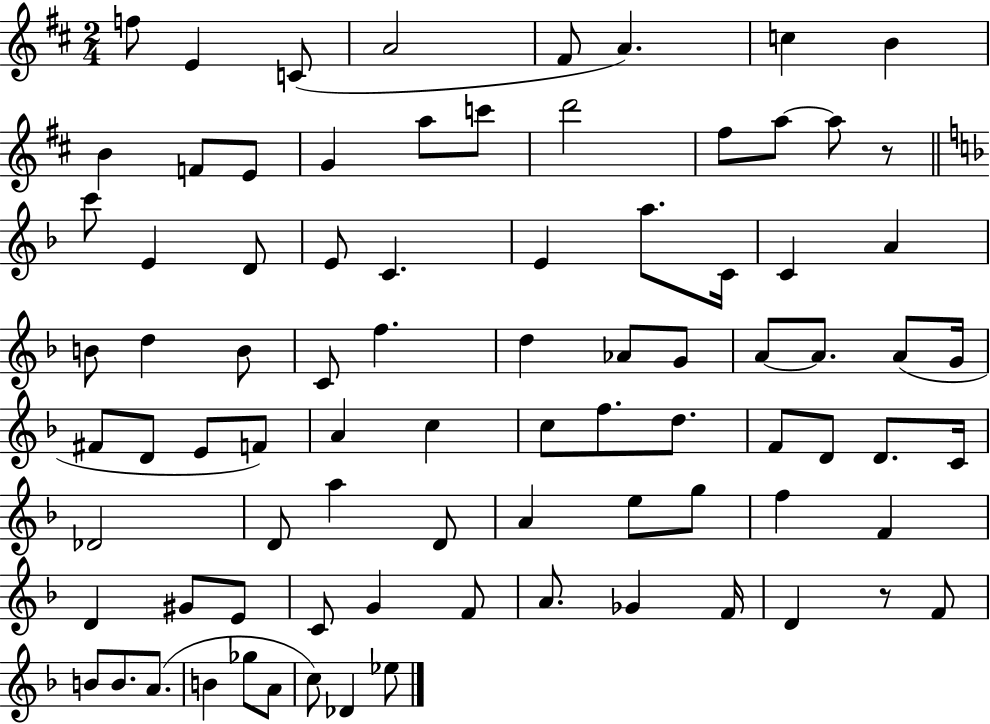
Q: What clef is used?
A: treble